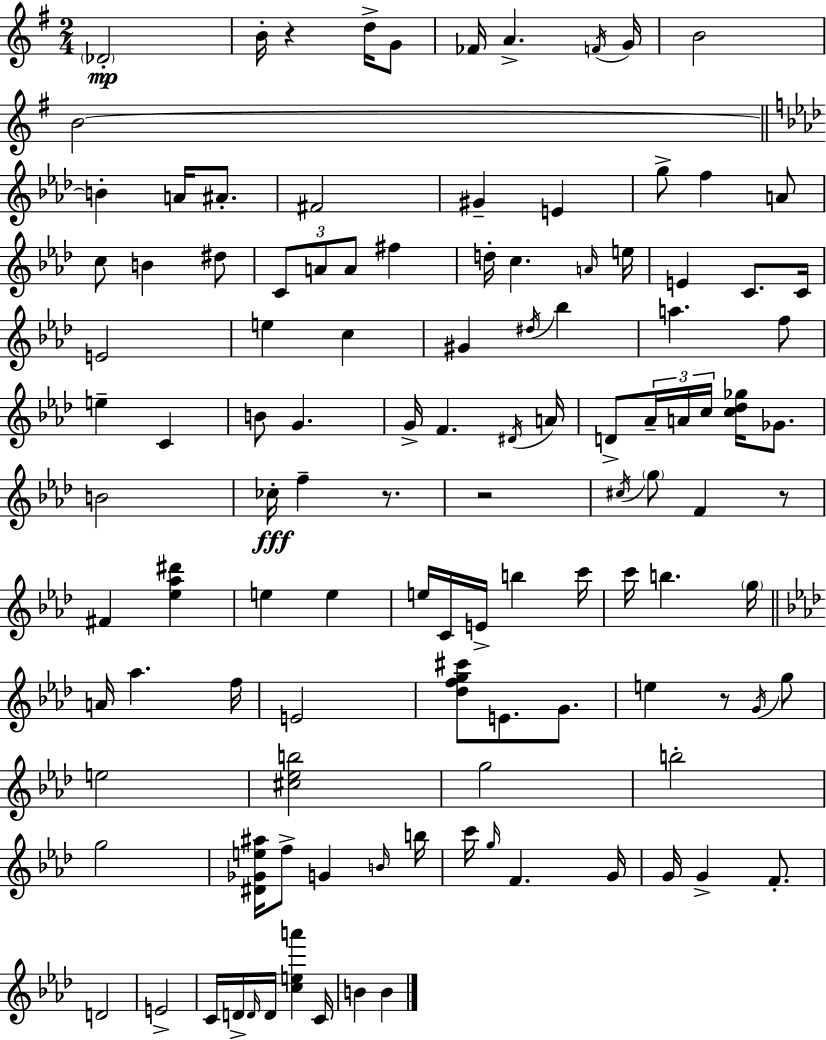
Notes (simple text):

Db4/h B4/s R/q D5/s G4/e Fb4/s A4/q. {F4/s} G4/s B4/h B4/h B4/q A4/s A#4/e. F#4/h G#4/q E4/q G5/e F5/q A4/e C5/e B4/q D#5/e 3(C4/e A4/e A4/e) F#5/q D5/s C5/q. {A4/s} E5/s E4/q C4/e. C4/s E4/h E5/q C5/q G#4/q {D#5/s} Bb5/q A5/q. F5/e E5/q C4/q B4/e G4/q. G4/s F4/q. {D#4/s} A4/s D4/e 3(Ab4/s A4/s C5/s) [C5,Db5,Gb5]/s Gb4/e. B4/h Cb5/s F5/q R/e. R/h {C#5/s} G5/e F4/q R/e F#4/q [Eb5,Ab5,D#6]/q E5/q E5/q E5/s C4/s E4/s B5/q C6/s C6/s B5/q. G5/s A4/s Ab5/q. F5/s E4/h [Db5,F5,G5,C#6]/e E4/e. G4/e. E5/q R/e {G4/s} G5/e E5/h [C#5,Eb5,B5]/h G5/h B5/h G5/h [D#4,Gb4,E5,A#5]/s F5/e G4/q {B4/s} B5/s C6/s {G5/s} F4/q. G4/s G4/s G4/q F4/e. D4/h E4/h C4/s D4/s {D4/s} D4/s [C5,E5,A6]/q C4/s B4/q B4/q